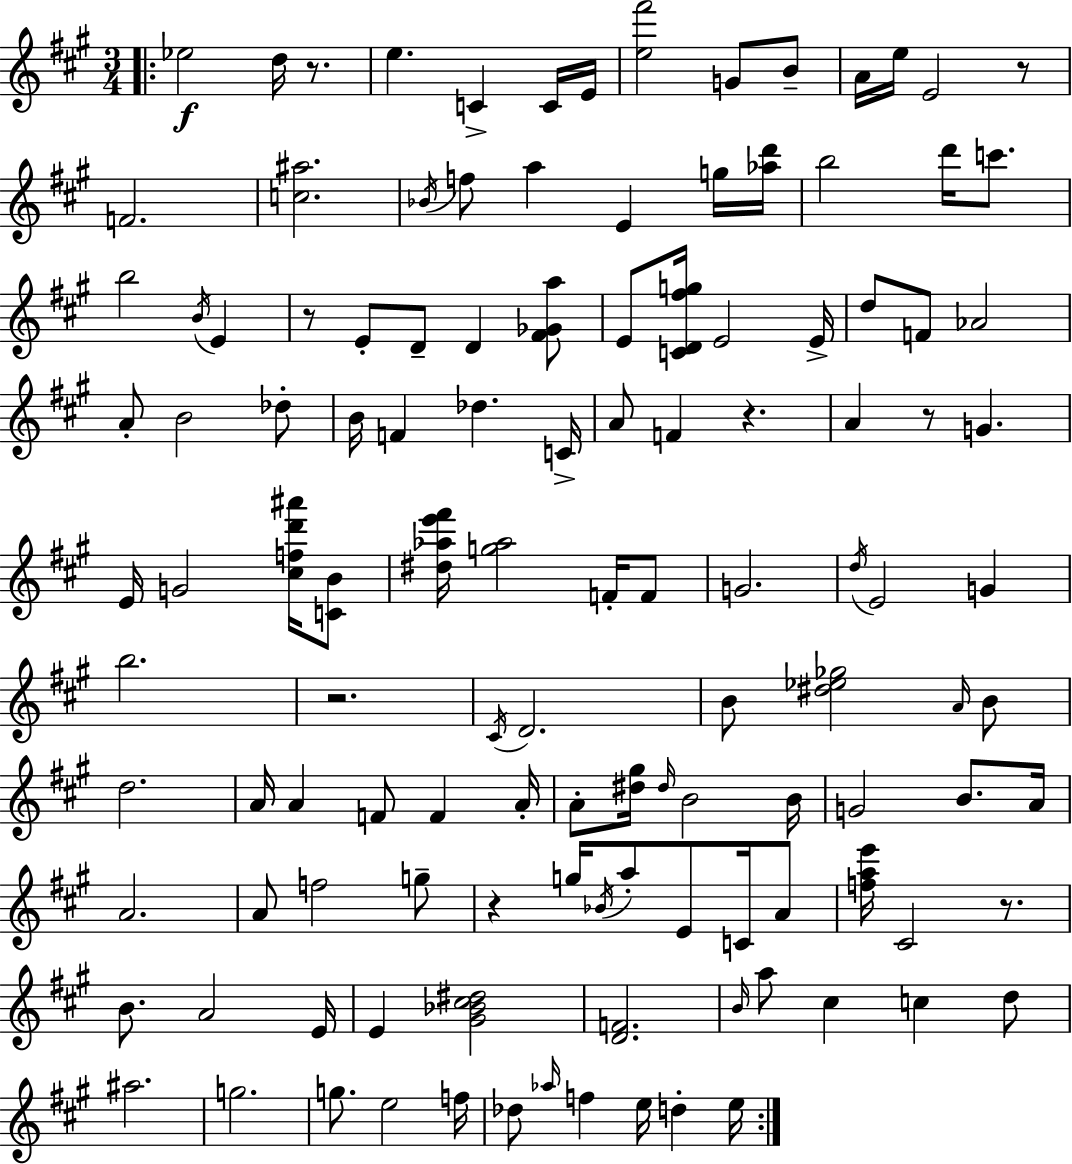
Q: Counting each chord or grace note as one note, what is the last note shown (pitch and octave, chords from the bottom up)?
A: E5